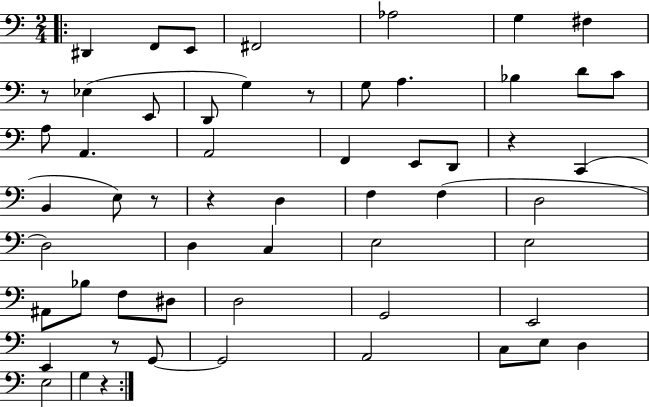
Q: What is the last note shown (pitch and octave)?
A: G3